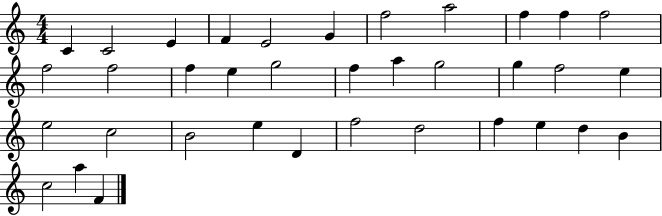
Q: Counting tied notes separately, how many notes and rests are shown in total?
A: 36